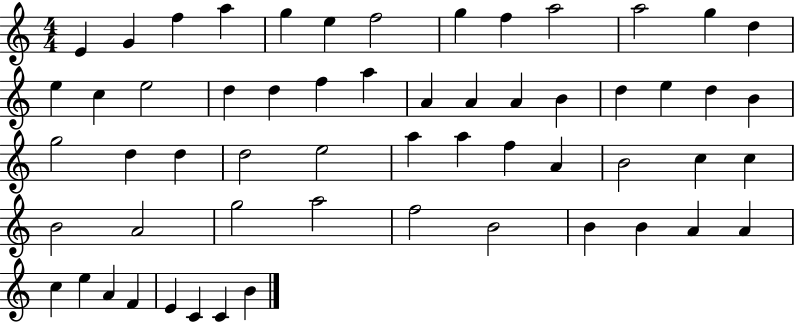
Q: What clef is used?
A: treble